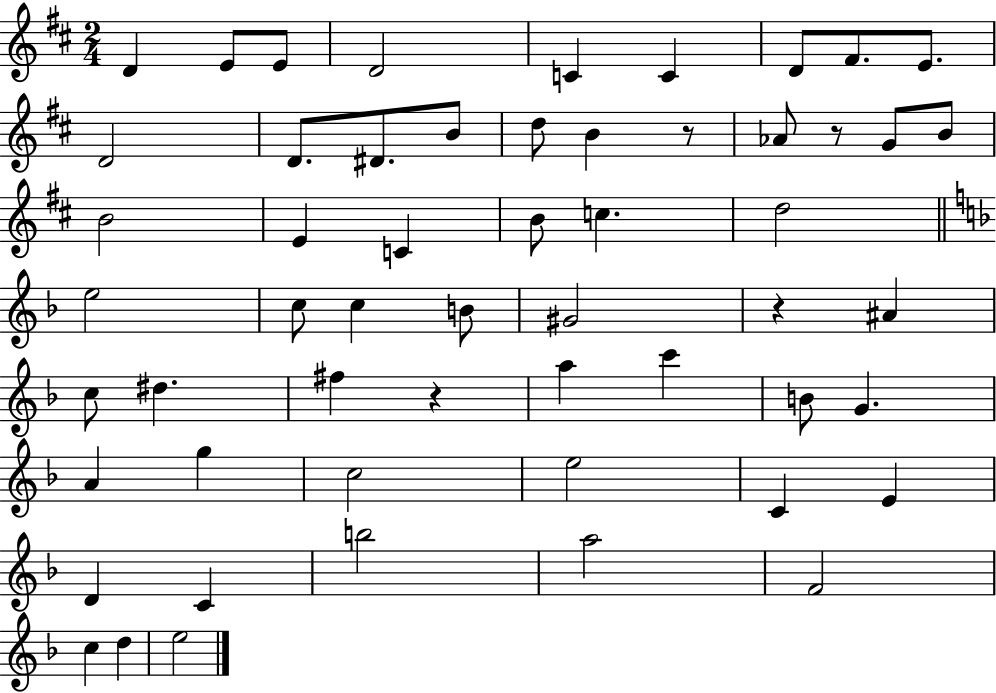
D4/q E4/e E4/e D4/h C4/q C4/q D4/e F#4/e. E4/e. D4/h D4/e. D#4/e. B4/e D5/e B4/q R/e Ab4/e R/e G4/e B4/e B4/h E4/q C4/q B4/e C5/q. D5/h E5/h C5/e C5/q B4/e G#4/h R/q A#4/q C5/e D#5/q. F#5/q R/q A5/q C6/q B4/e G4/q. A4/q G5/q C5/h E5/h C4/q E4/q D4/q C4/q B5/h A5/h F4/h C5/q D5/q E5/h